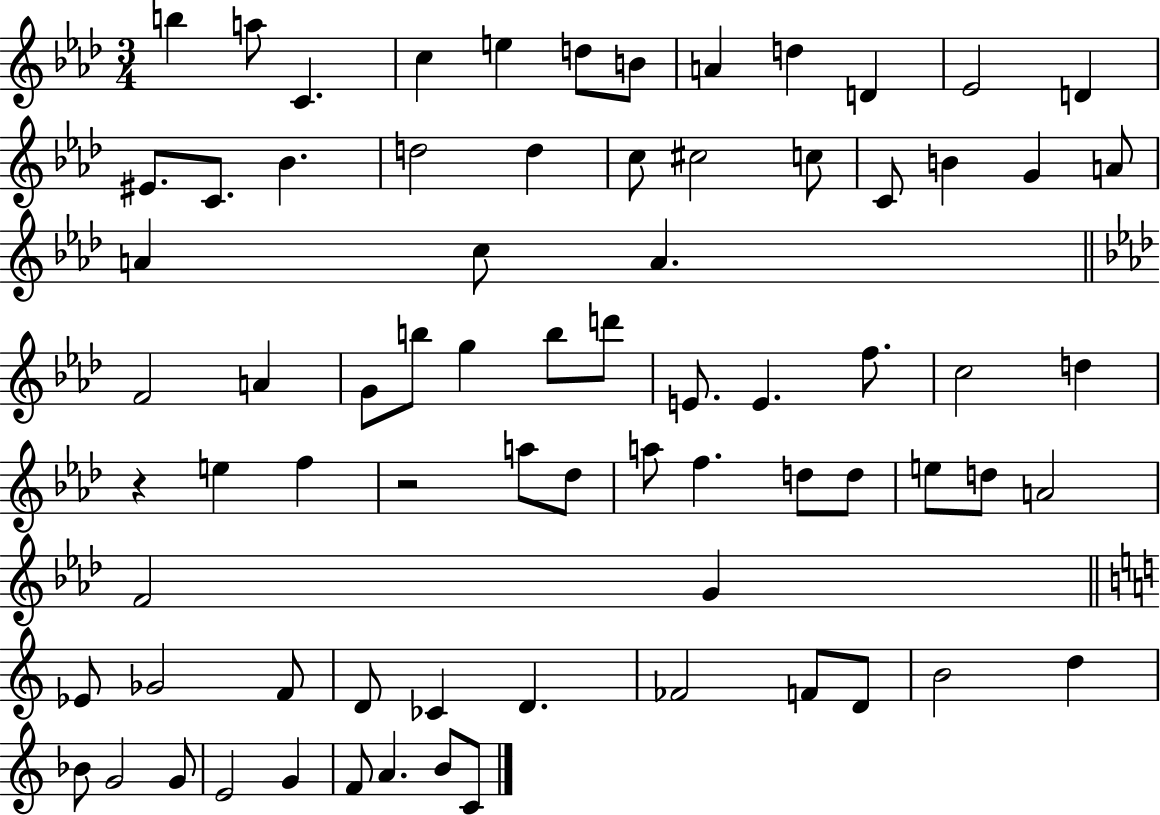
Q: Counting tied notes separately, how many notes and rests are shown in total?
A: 74